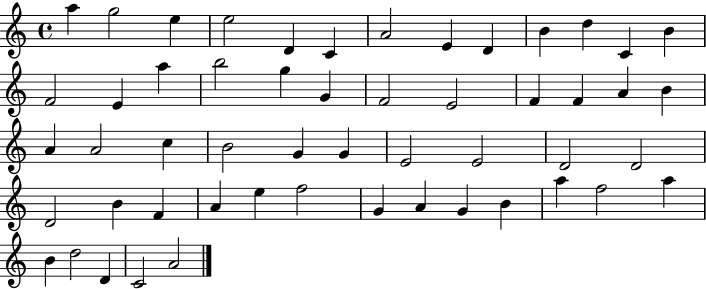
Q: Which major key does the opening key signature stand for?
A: C major